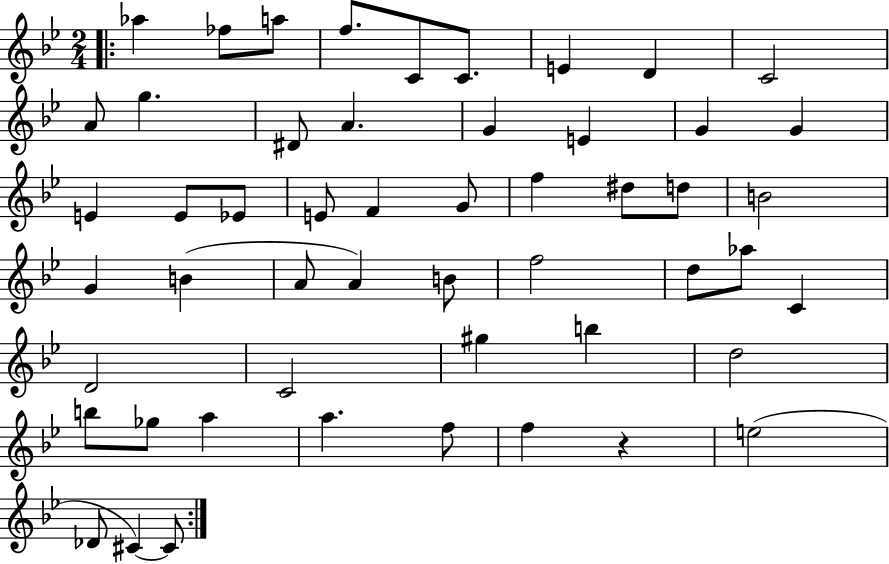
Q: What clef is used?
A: treble